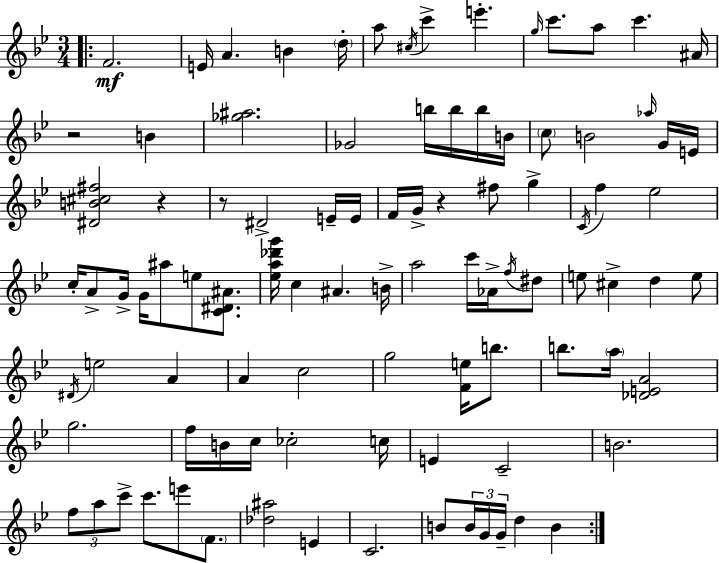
{
  \clef treble
  \numericTimeSignature
  \time 3/4
  \key g \minor
  \repeat volta 2 { \bar ".|:" f'2.\mf | e'16 a'4. b'4 \parenthesize d''16-. | a''8 \acciaccatura { cis''16 } c'''4-> e'''4.-. | \grace { g''16 } c'''8. a''8 c'''4. ais'16 | \break r2 b'4 | <ges'' ais''>2. | ges'2 b''16 b''16 b''16 b'16 | \parenthesize c''8 b'2 \grace { aes''16 } g'16 e'16 | \break <dis' b' cis'' fis''>2 r4 | r8 dis'2-> e'16-- e'16 | f'16 g'16-> r4 fis''8 g''4-> | \acciaccatura { c'16 } f''4 ees''2 | \break c''16-. a'8-> g'16-> g'16 ais''8 e''8 <c' dis' ais'>8. | <ees'' a'' des''' g'''>16 c''4 ais'4. b'16-> | a''2 c'''16 aes'16-> \acciaccatura { f''16 } dis''8 | e''8 cis''4-> d''4 e''8 | \break \acciaccatura { dis'16 } e''2 a'4 | a'4 c''2 | g''2 <f' e''>16 b''8. | b''8. \parenthesize a''16 <des' e' a'>2 | \break g''2. | f''16 b'16 c''16 ces''2-. c''16 | e'4 c'2-- | b'2. | \break \tuplet 3/2 { f''8 a''8 c'''8-> } c'''8. e'''8 \parenthesize f'8. | <des'' ais''>2 e'4 | c'2. | b'8 \tuplet 3/2 { b'16 g'16 g'16-- } d''4 b'4 | \break }
}